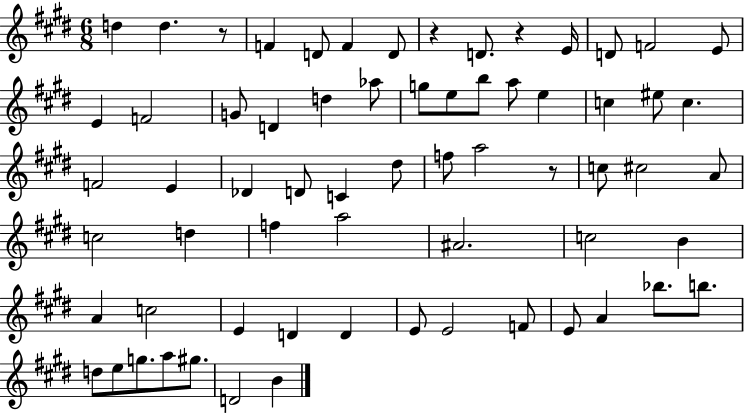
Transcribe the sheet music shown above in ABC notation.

X:1
T:
M:6/8
L:1/8
K:E
=d2 =d3 z | =F2 =D =F2 =D | z2 =D3/2 z2 E/2 | =D =F4 E |
E2 =F4 | =G =D2 =d2 _a | =g e b a e2 | =c2 ^e =c3 |
=F4 E2 | _D2 =D =C2 ^d | =f a4 z | =c ^c4 A |
=c4 =d2 | =f2 a4 | ^A6 | =c4 B2 |
A2 =c4 | E2 =D2 =D2 | E E4 =F | E A2 _b3/2 =b3/2 |
=d e =g3/2 a ^g3/2 | =D4 B2 |]